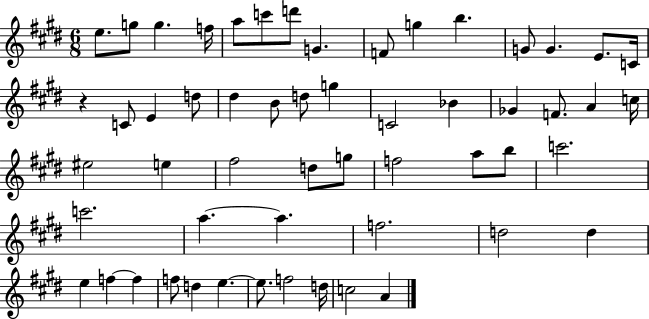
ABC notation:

X:1
T:
M:6/8
L:1/8
K:E
e3/2 =g =g3 =f/2 | a =c' =d' =G3 | =F =g2 b3 | =G =G3 E3/2 =C/2 |
z2 =C E2 =d | d2 B =d =g2 | =C4 _B2 | _G2 =F3/2 A2 =c/2 |
^e4 =e2 | f4 =d =g | =f4 a b | =c'6 |
=c'6 | a3- a3 | =f6 | =d4 =d2 |
e2 =f2- =f2 | =f =d2 e3- | e3/2 =f4 =d/2 | =c4 A2 |]